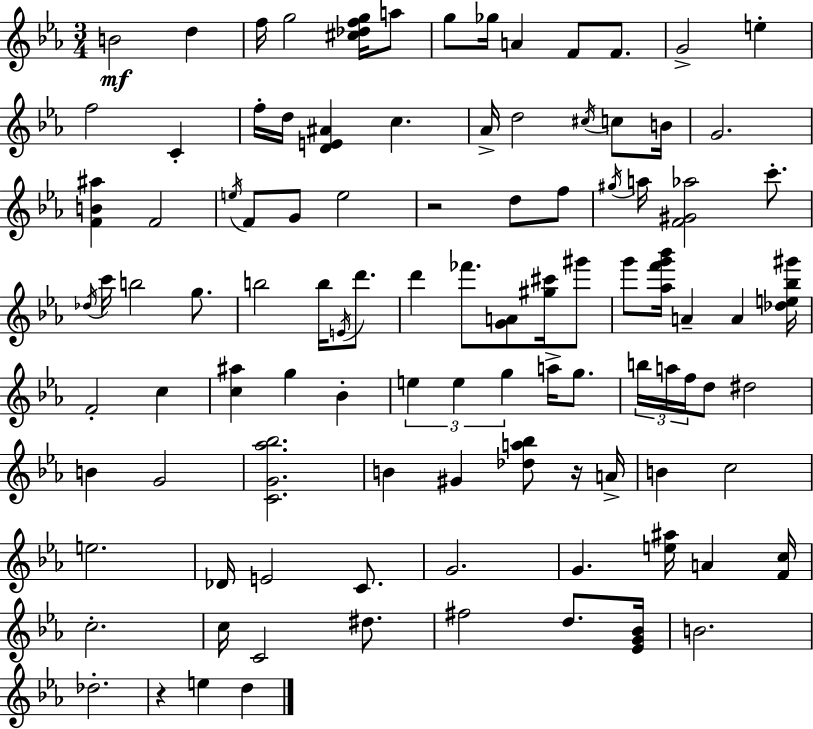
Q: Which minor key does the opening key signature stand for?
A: C minor